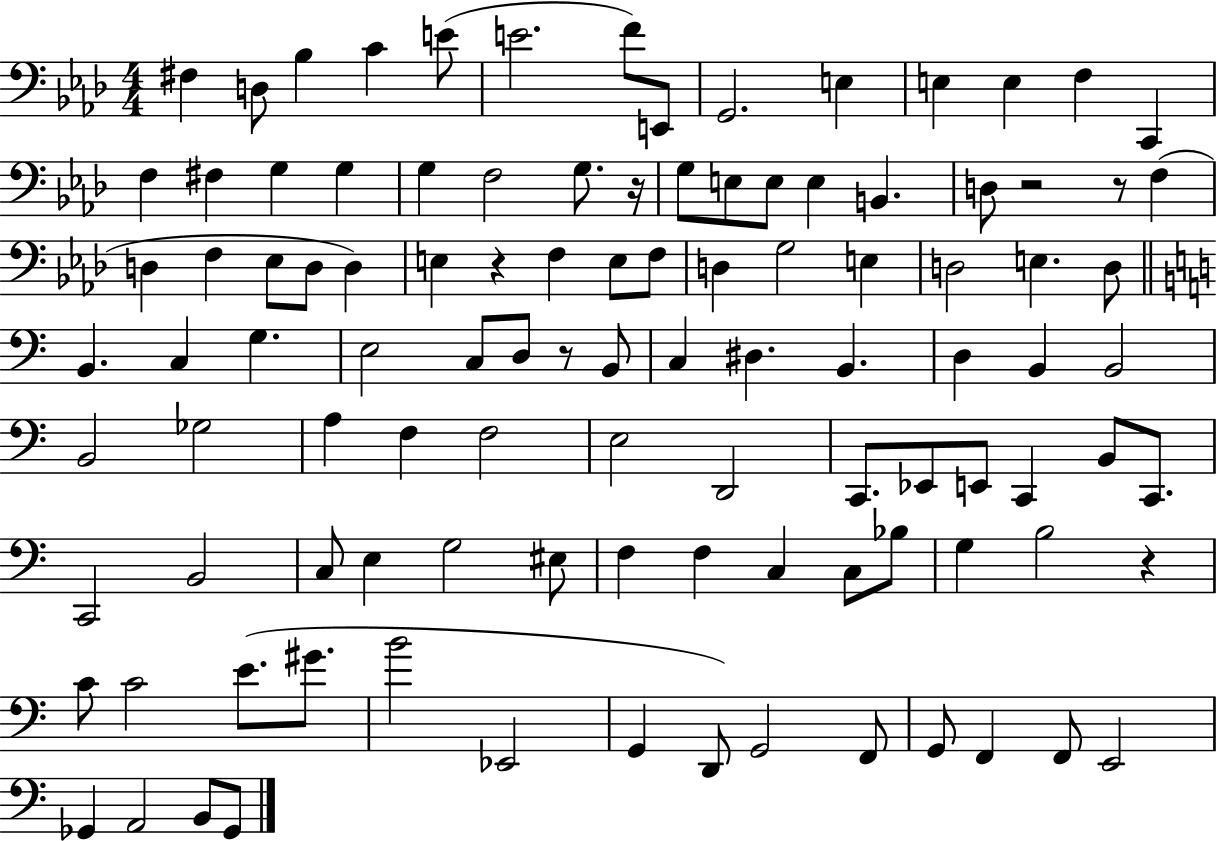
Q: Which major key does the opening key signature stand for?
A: Ab major